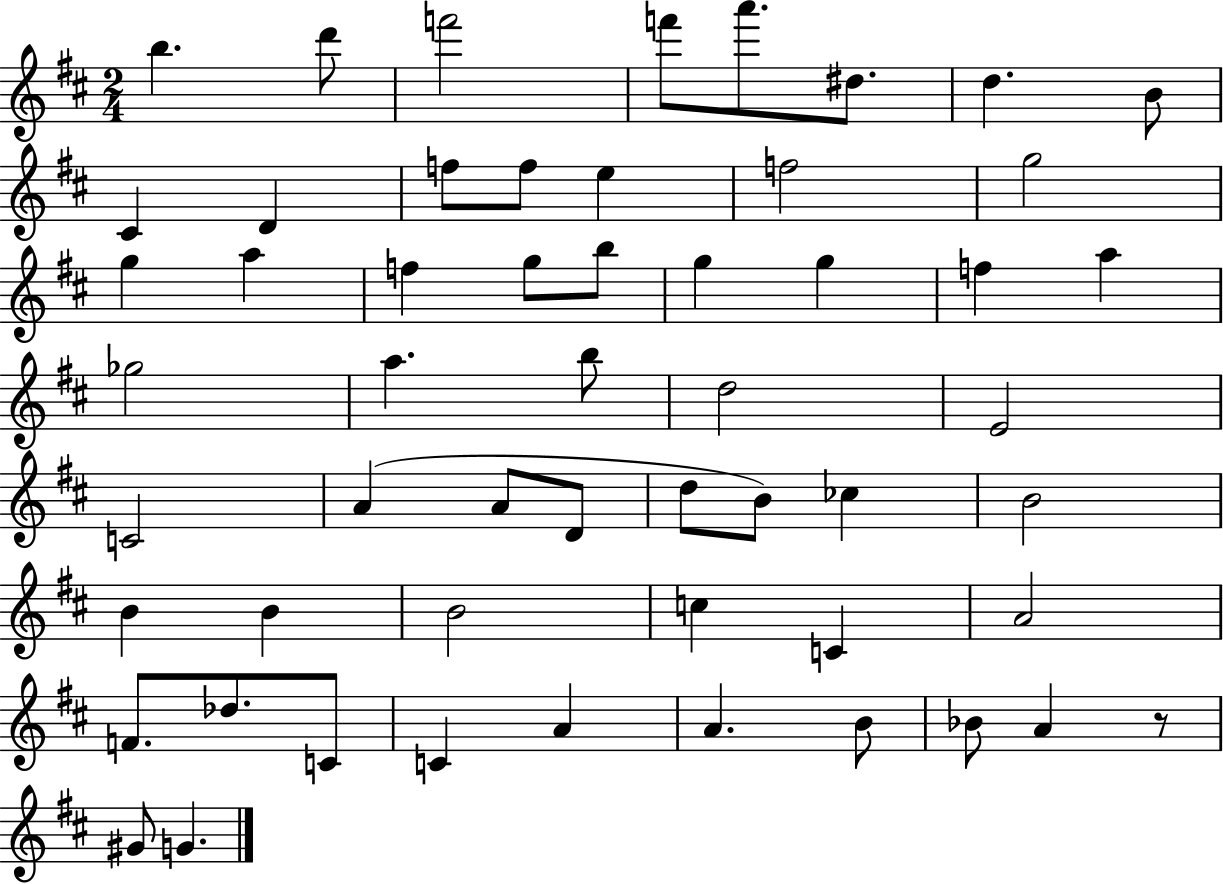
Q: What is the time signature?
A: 2/4